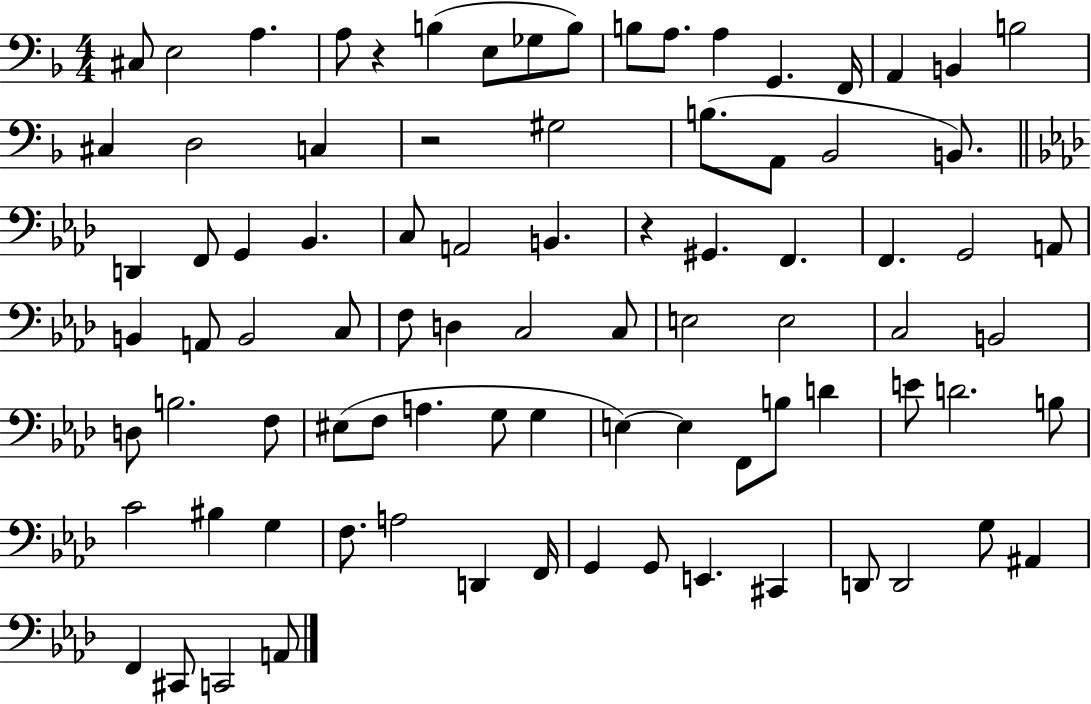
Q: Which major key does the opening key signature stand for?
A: F major